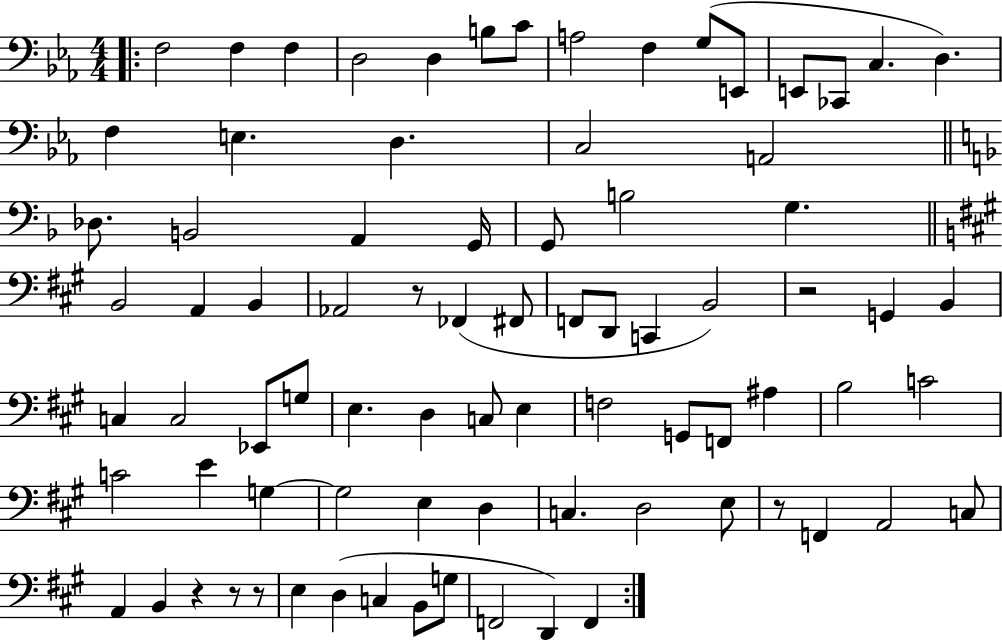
F3/h F3/q F3/q D3/h D3/q B3/e C4/e A3/h F3/q G3/e E2/e E2/e Cb2/e C3/q. D3/q. F3/q E3/q. D3/q. C3/h A2/h Db3/e. B2/h A2/q G2/s G2/e B3/h G3/q. B2/h A2/q B2/q Ab2/h R/e Fb2/q F#2/e F2/e D2/e C2/q B2/h R/h G2/q B2/q C3/q C3/h Eb2/e G3/e E3/q. D3/q C3/e E3/q F3/h G2/e F2/e A#3/q B3/h C4/h C4/h E4/q G3/q G3/h E3/q D3/q C3/q. D3/h E3/e R/e F2/q A2/h C3/e A2/q B2/q R/q R/e R/e E3/q D3/q C3/q B2/e G3/e F2/h D2/q F2/q